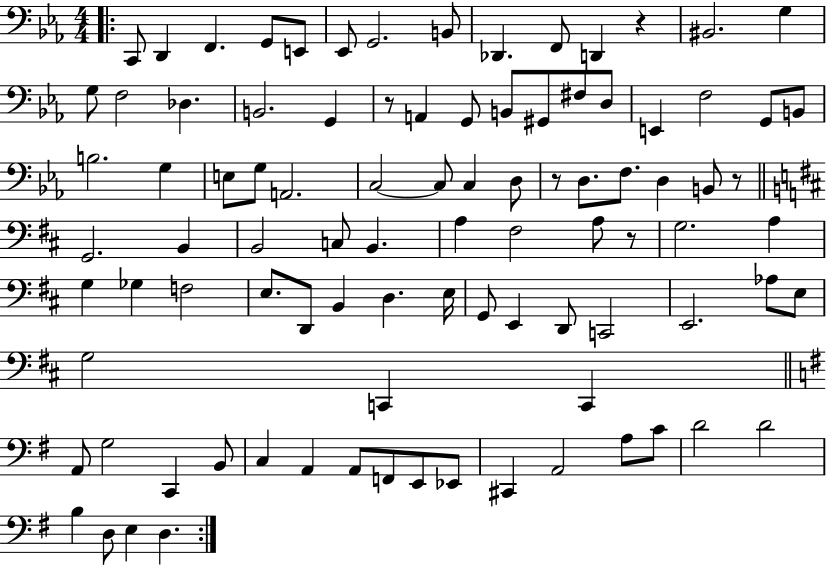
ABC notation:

X:1
T:
M:4/4
L:1/8
K:Eb clef=bass
|: C,, D,,2 F,,3 G,, =E,, | E,, G,,6 =B,, | _D,,3 F,, =D,,2 z2 | ^B,,6 G,2 |
G, F,4 _D,3 | =B,,6 G,,2 | z =A,,2 G,, =B,, ^G,, ^F, D, | =E,,2 F,4 G,, =B,, |
=B,6 G,2 | =E, G, =A,,6 | C,4- C, C,2 D, | z D,3/2 F,3/2 D,2 =B,, z ||
K:D clef=bass
G,,6 B,,2 | B,,4 =C, B,,3 | A,2 F,4 A, z | G,6 A,2 |
G,2 _G,2 =F,4 | E,3/2 D,, B,,2 D,3 E,/2 | G,, E,,2 D,, =C,,4 | E,,6 _A, E, |
G,4 =C,,2 =C,,2 ||
K:G clef=bass
A,, G,4 C,,2 B,, | C,2 A,,2 A,, =F,, E,, _E,, | ^C,,2 A,,4 A, =C | D4 D4 |
B,2 D, E,2 D,3 :|